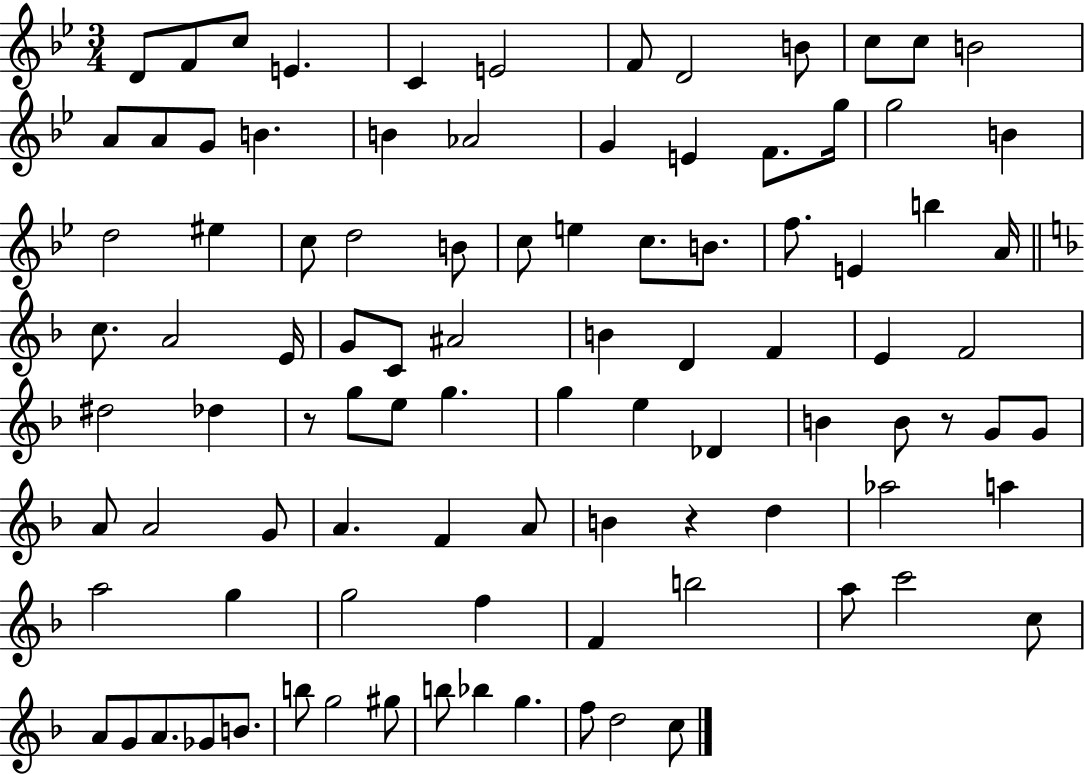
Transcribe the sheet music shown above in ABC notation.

X:1
T:
M:3/4
L:1/8
K:Bb
D F c =E3 | C2 =E4 | F D4 =B | c c =B4 |
A A G =B3 | =B2 _A4 | G2 =E2 F3/2 g/2 | g4 =B2 |
d4 ^e2 | c d4 =B | c =e2 c3/2 =B3/2 | f3/2 =E2 =b2 A/2 ||
K:F
c3/2 A4 E/2 | G C ^A4 | =B2 D2 F2 | E2 F4 |
^d4 _d2 | z g e g3 | g2 e2 _D2 | =B2 =B z G G |
A A4 G | A3 F2 A | =B2 z2 d2 | _a4 =a2 |
a4 g2 | g4 f2 | F2 =b4 | a c'4 c |
A G A3/2 _G =B3/2 | =b g4 ^g | =b _b2 g3 | f d4 c |]